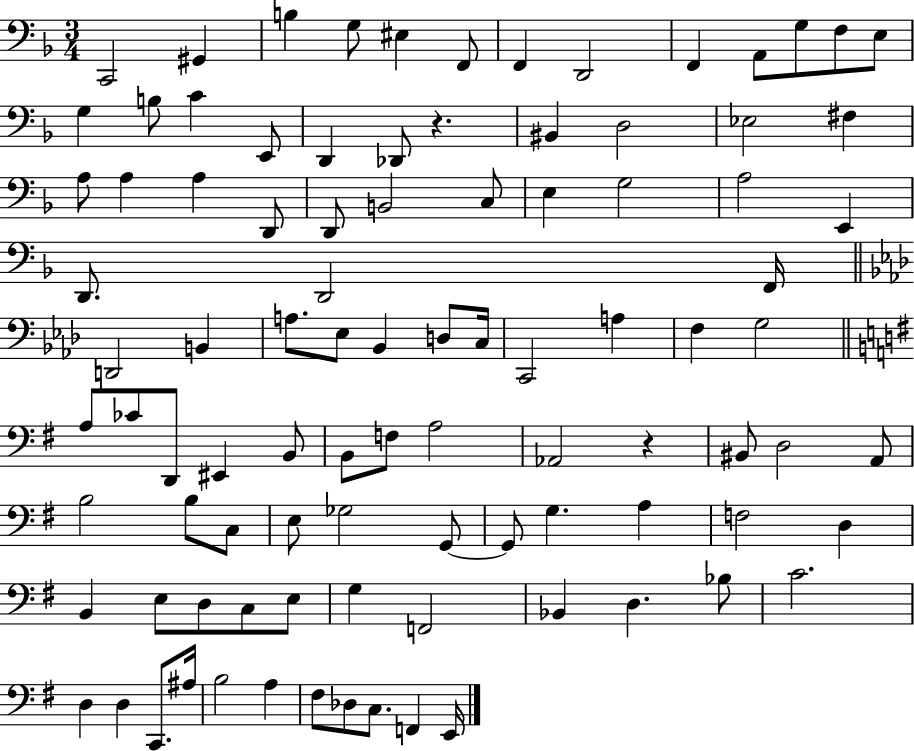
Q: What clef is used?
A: bass